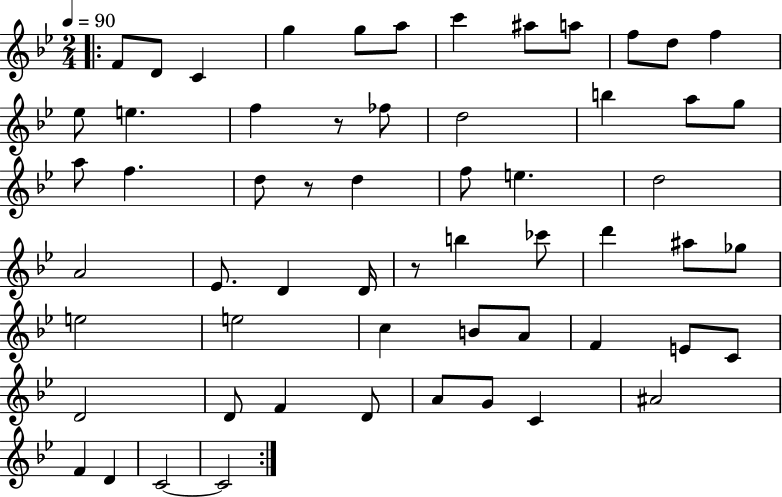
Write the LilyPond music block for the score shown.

{
  \clef treble
  \numericTimeSignature
  \time 2/4
  \key bes \major
  \tempo 4 = 90
  \repeat volta 2 { \bar ".|:" f'8 d'8 c'4 | g''4 g''8 a''8 | c'''4 ais''8 a''8 | f''8 d''8 f''4 | \break ees''8 e''4. | f''4 r8 fes''8 | d''2 | b''4 a''8 g''8 | \break a''8 f''4. | d''8 r8 d''4 | f''8 e''4. | d''2 | \break a'2 | ees'8. d'4 d'16 | r8 b''4 ces'''8 | d'''4 ais''8 ges''8 | \break e''2 | e''2 | c''4 b'8 a'8 | f'4 e'8 c'8 | \break d'2 | d'8 f'4 d'8 | a'8 g'8 c'4 | ais'2 | \break f'4 d'4 | c'2~ | c'2 | }
}